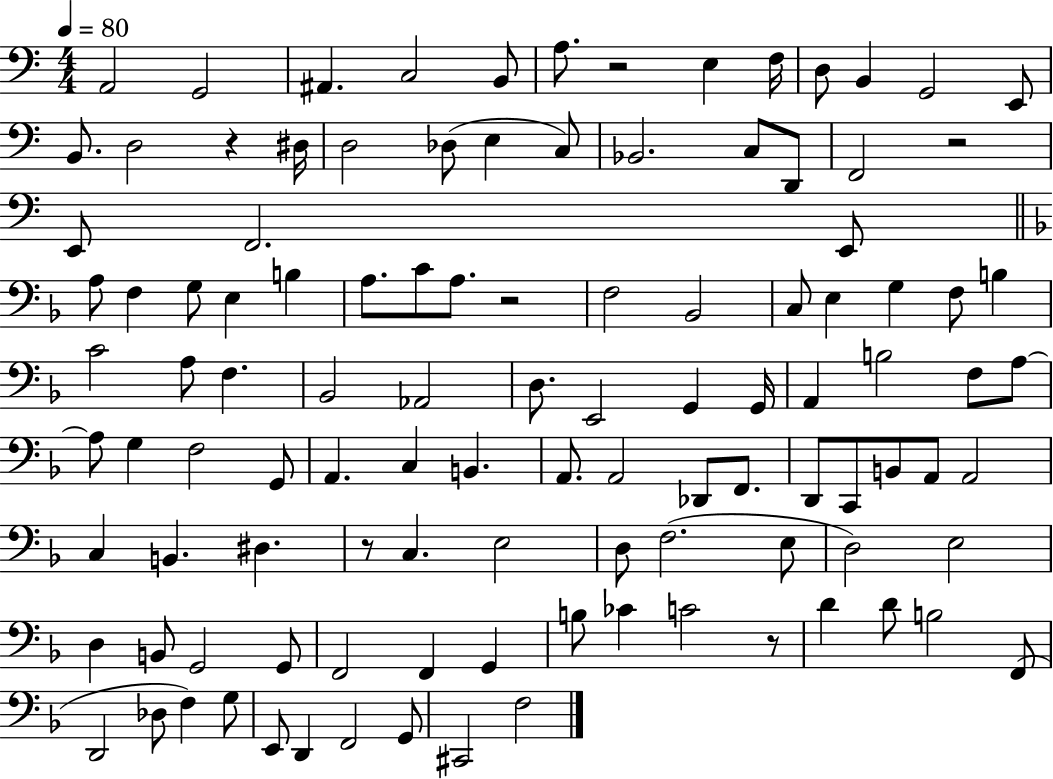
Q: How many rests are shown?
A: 6